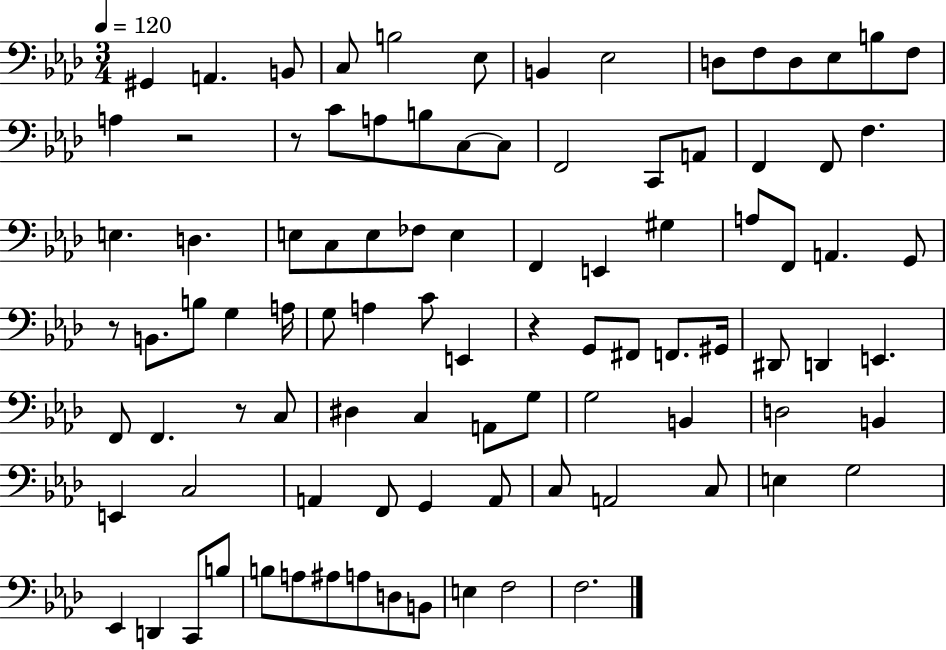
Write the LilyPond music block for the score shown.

{
  \clef bass
  \numericTimeSignature
  \time 3/4
  \key aes \major
  \tempo 4 = 120
  gis,4 a,4. b,8 | c8 b2 ees8 | b,4 ees2 | d8 f8 d8 ees8 b8 f8 | \break a4 r2 | r8 c'8 a8 b8 c8~ c8 | f,2 c,8 a,8 | f,4 f,8 f4. | \break e4. d4. | e8 c8 e8 fes8 e4 | f,4 e,4 gis4 | a8 f,8 a,4. g,8 | \break r8 b,8. b8 g4 a16 | g8 a4 c'8 e,4 | r4 g,8 fis,8 f,8. gis,16 | dis,8 d,4 e,4. | \break f,8 f,4. r8 c8 | dis4 c4 a,8 g8 | g2 b,4 | d2 b,4 | \break e,4 c2 | a,4 f,8 g,4 a,8 | c8 a,2 c8 | e4 g2 | \break ees,4 d,4 c,8 b8 | b8 a8 ais8 a8 d8 b,8 | e4 f2 | f2. | \break \bar "|."
}